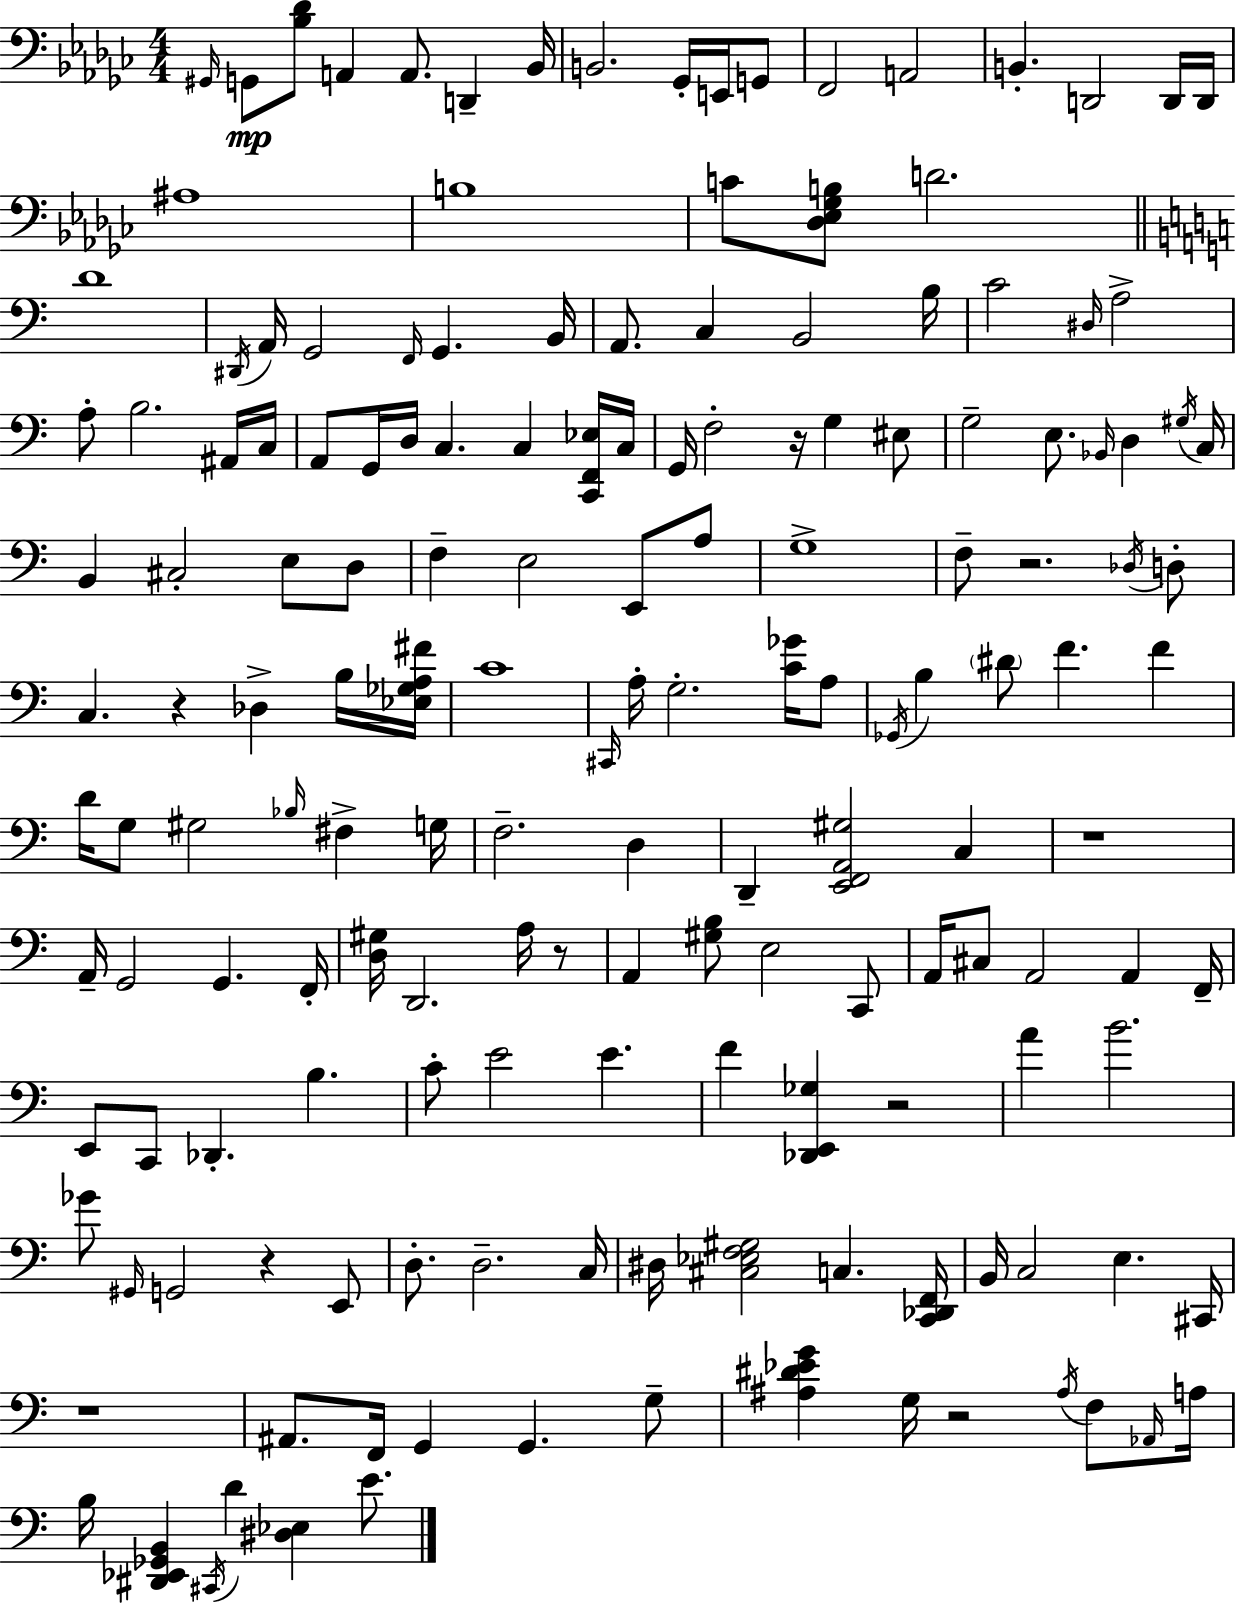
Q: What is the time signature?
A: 4/4